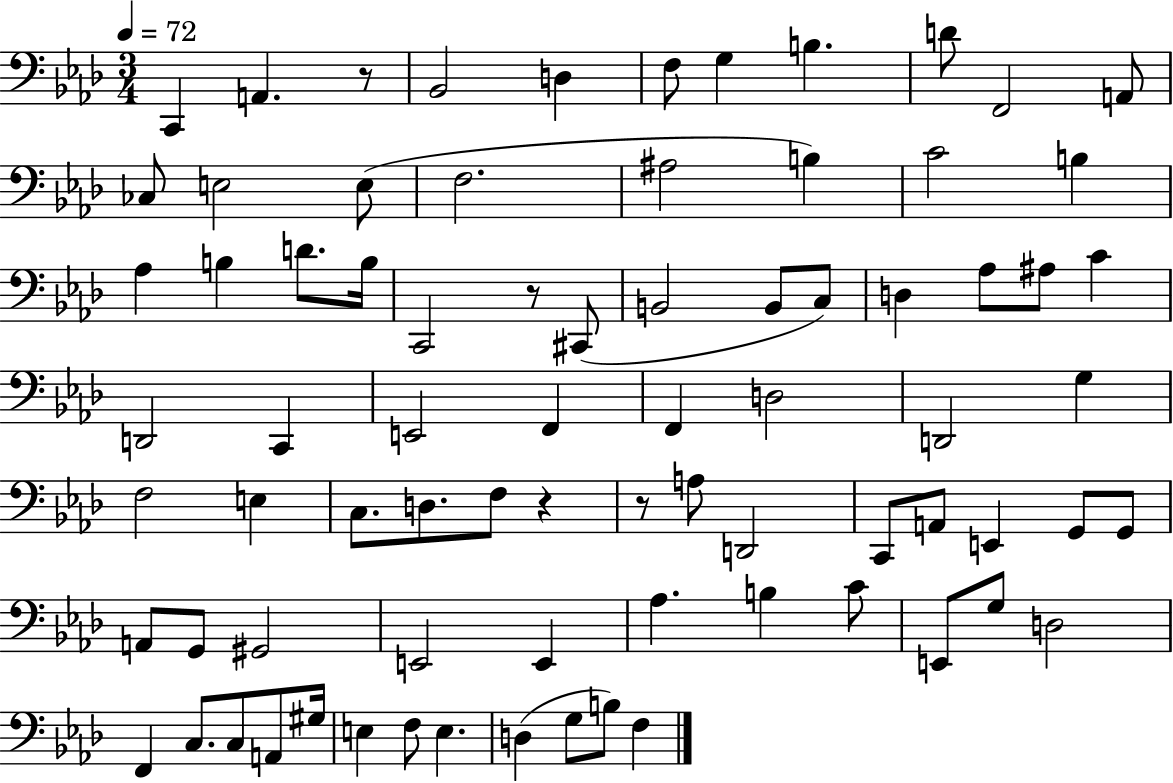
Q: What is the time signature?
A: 3/4